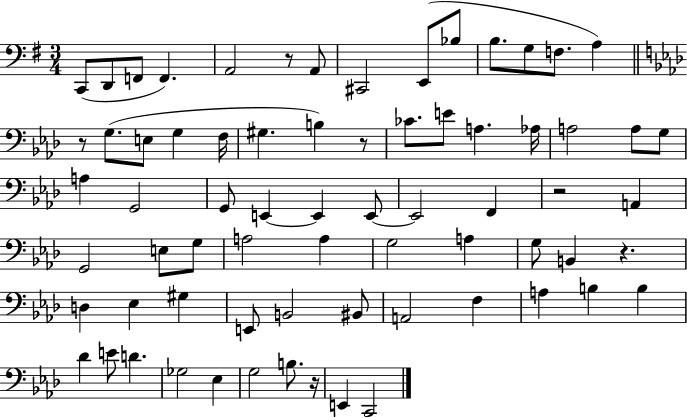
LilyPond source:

{
  \clef bass
  \numericTimeSignature
  \time 3/4
  \key g \major
  c,8( d,8 f,8 f,4.) | a,2 r8 a,8 | cis,2 e,8( bes8 | b8. g8 f8. a4) | \break \bar "||" \break \key aes \major r8 g8.( e8 g4 f16 | gis4. b4) r8 | ces'8. e'8 a4. aes16 | a2 a8 g8 | \break a4 g,2 | g,8 e,4~ e,4 e,8~ | e,2 f,4 | r2 a,4 | \break g,2 e8 g8 | a2 a4 | g2 a4 | g8 b,4 r4. | \break d4 ees4 gis4 | e,8 b,2 bis,8 | a,2 f4 | a4 b4 b4 | \break des'4 e'8 d'4. | ges2 ees4 | g2 b8. r16 | e,4 c,2 | \break \bar "|."
}